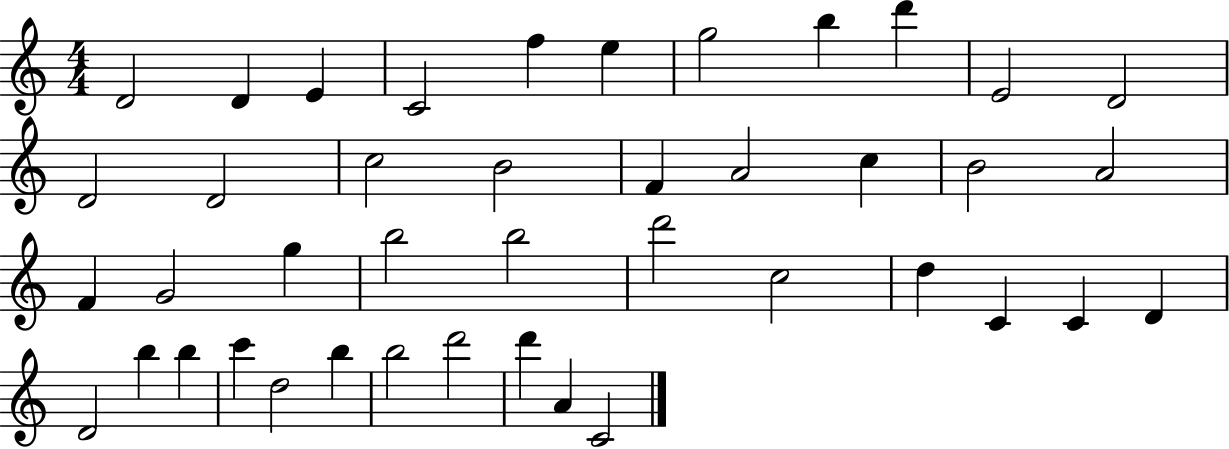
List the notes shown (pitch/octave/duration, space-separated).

D4/h D4/q E4/q C4/h F5/q E5/q G5/h B5/q D6/q E4/h D4/h D4/h D4/h C5/h B4/h F4/q A4/h C5/q B4/h A4/h F4/q G4/h G5/q B5/h B5/h D6/h C5/h D5/q C4/q C4/q D4/q D4/h B5/q B5/q C6/q D5/h B5/q B5/h D6/h D6/q A4/q C4/h